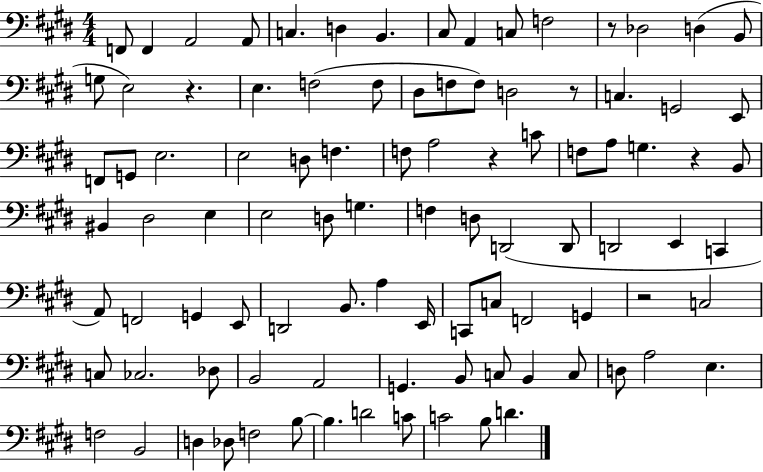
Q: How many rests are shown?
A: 6